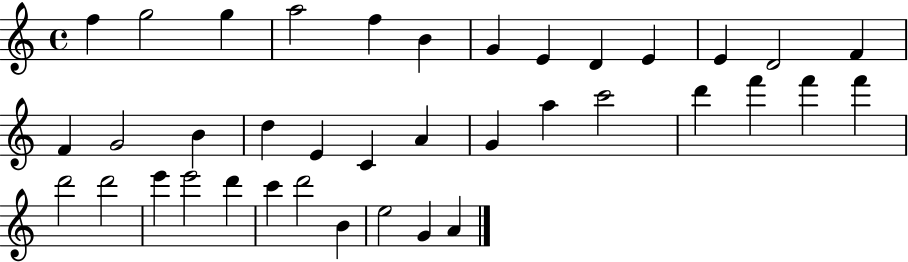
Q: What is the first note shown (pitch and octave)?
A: F5